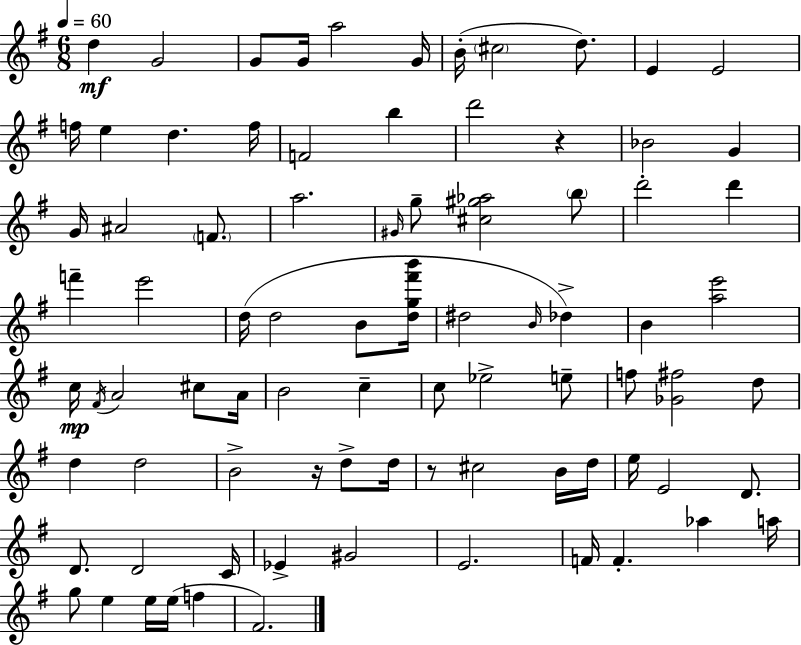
D5/q G4/h G4/e G4/s A5/h G4/s B4/s C#5/h D5/e. E4/q E4/h F5/s E5/q D5/q. F5/s F4/h B5/q D6/h R/q Bb4/h G4/q G4/s A#4/h F4/e. A5/h. {G#4/s} G5/e [C#5,G#5,Ab5]/h B5/e D6/h D6/q F6/q E6/h D5/s D5/h B4/e [D5,G5,F#6,B6]/s D#5/h {B4/s} Db5/q B4/q [A5,E6]/h C5/s {F#4/s} A4/h C#5/e A4/s B4/h C5/q C5/e Eb5/h E5/e F5/e [Gb4,F#5]/h D5/e D5/q D5/h B4/h R/s D5/e D5/s R/e C#5/h B4/s D5/s E5/s E4/h D4/e. D4/e. D4/h C4/s Eb4/q G#4/h E4/h. F4/s F4/q. Ab5/q A5/s G5/e E5/q E5/s E5/s F5/q F#4/h.